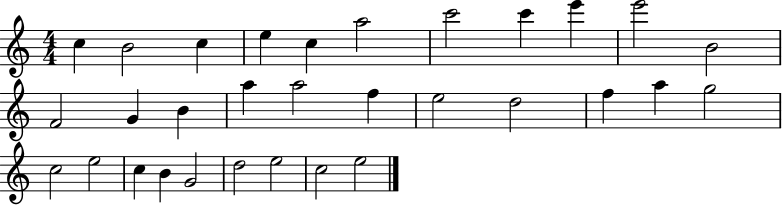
X:1
T:
M:4/4
L:1/8
K:C
c2 B4 c2 | e2 c2 a4 | c'4 c'2 e'2 | e'4 B4 |
F4 G2 B2 | a2 a4 f2 | e4 d4 | f2 a2 g4 |
c4 e4 | c2 B2 G4 | d4 e4 | c4 e4 |]